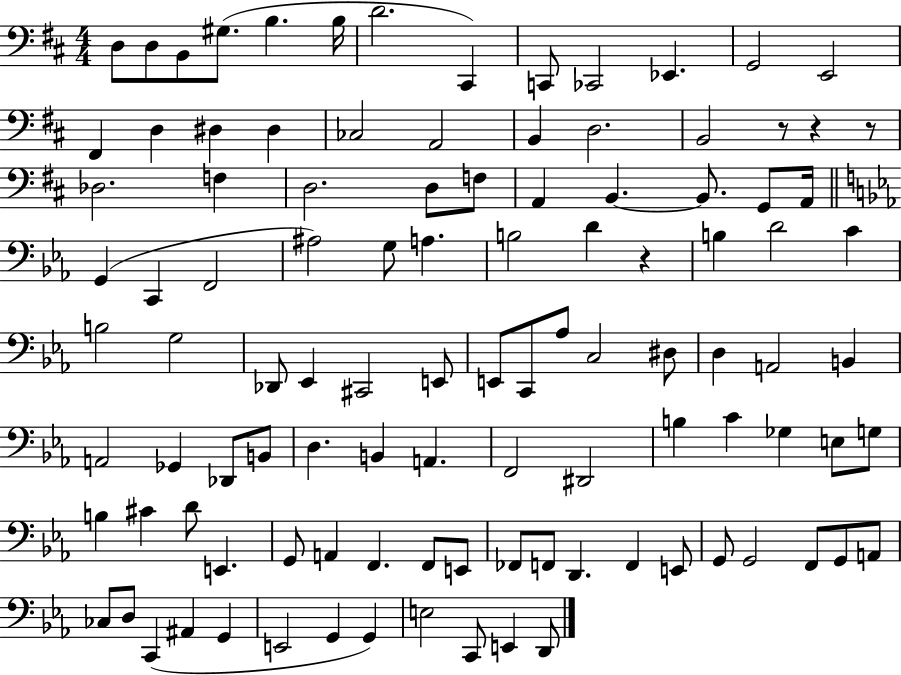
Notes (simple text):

D3/e D3/e B2/e G#3/e. B3/q. B3/s D4/h. C#2/q C2/e Cb2/h Eb2/q. G2/h E2/h F#2/q D3/q D#3/q D#3/q Cb3/h A2/h B2/q D3/h. B2/h R/e R/q R/e Db3/h. F3/q D3/h. D3/e F3/e A2/q B2/q. B2/e. G2/e A2/s G2/q C2/q F2/h A#3/h G3/e A3/q. B3/h D4/q R/q B3/q D4/h C4/q B3/h G3/h Db2/e Eb2/q C#2/h E2/e E2/e C2/e Ab3/e C3/h D#3/e D3/q A2/h B2/q A2/h Gb2/q Db2/e B2/e D3/q. B2/q A2/q. F2/h D#2/h B3/q C4/q Gb3/q E3/e G3/e B3/q C#4/q D4/e E2/q. G2/e A2/q F2/q. F2/e E2/e Fb2/e F2/e D2/q. F2/q E2/e G2/e G2/h F2/e G2/e A2/e Cb3/e D3/e C2/q A#2/q G2/q E2/h G2/q G2/q E3/h C2/e E2/q D2/e